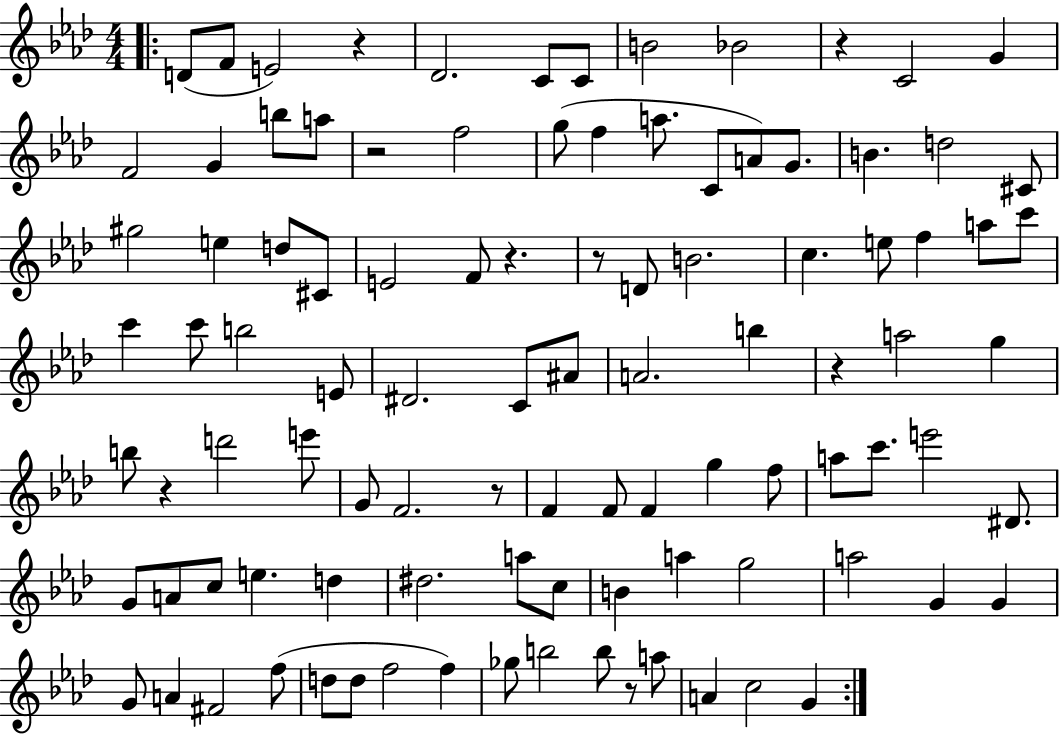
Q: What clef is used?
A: treble